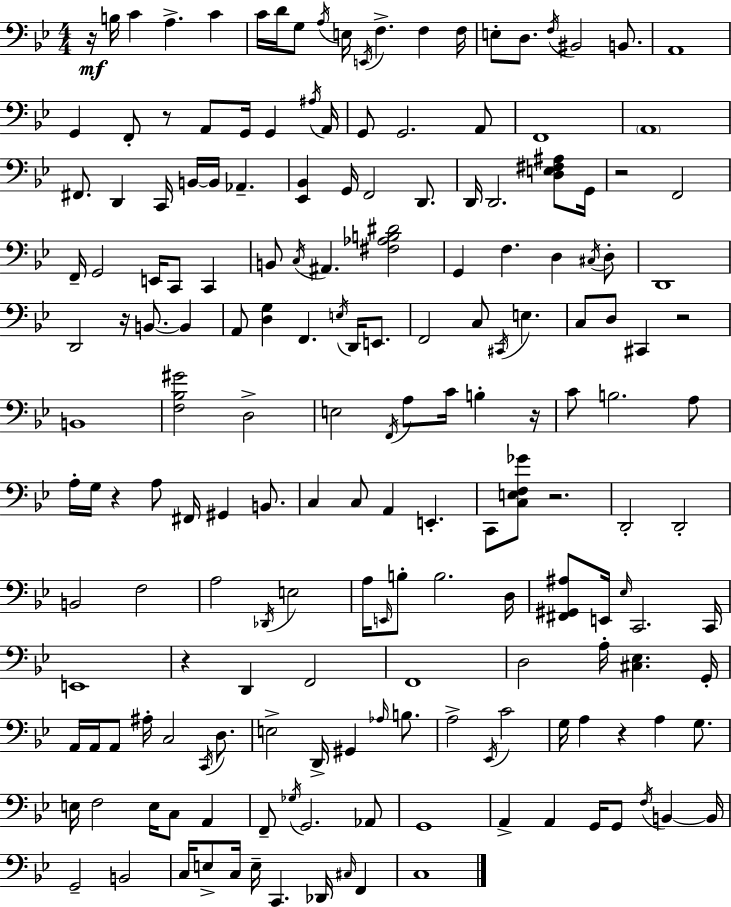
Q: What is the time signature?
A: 4/4